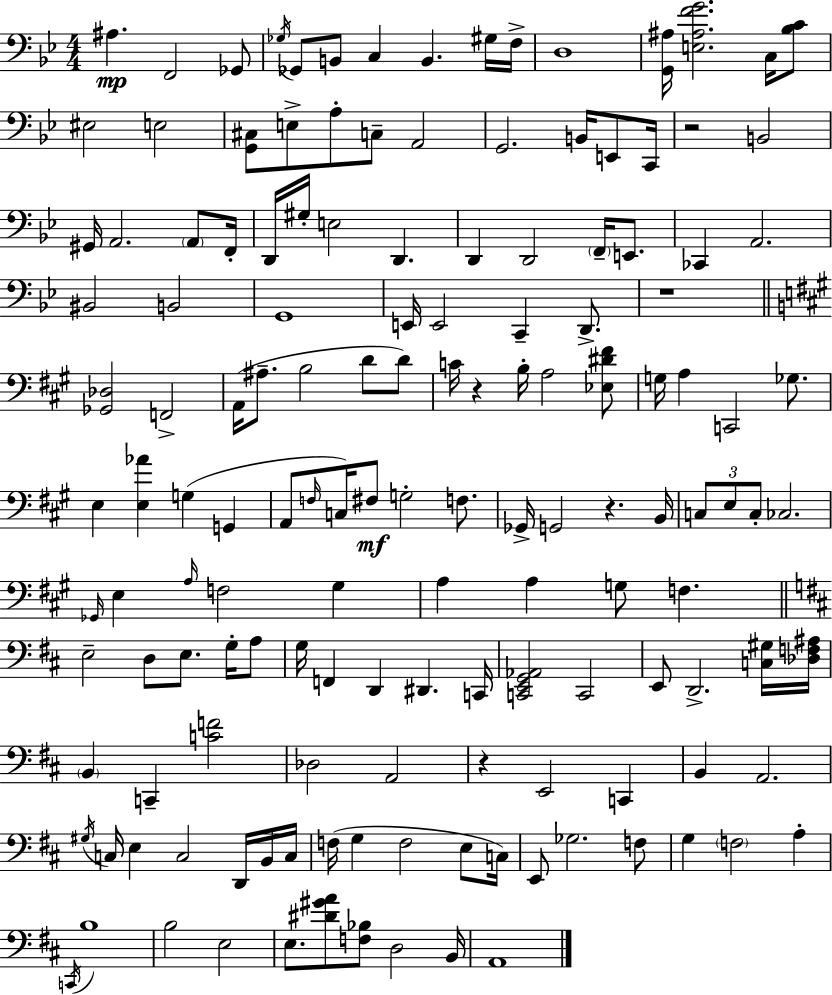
{
  \clef bass
  \numericTimeSignature
  \time 4/4
  \key g \minor
  ais4.\mp f,2 ges,8 | \acciaccatura { ges16 } ges,8 b,8 c4 b,4. gis16 f16-> | d1 | <g, ais>16 <e ais f' g'>2. c16 <bes c'>8 | \break eis2 e2 | <g, cis>8 e8-> a8-. c8-- a,2 | g,2. b,16 e,8 c,16 | r2 b,2 | \break gis,16 a,2. \parenthesize a,8 f,16-. | d,16 gis16-. e2 d,4. | d,4 d,2 \parenthesize f,16-- e,8. | ces,4 a,2. | \break bis,2 b,2 | g,1 | e,16 e,2 c,4-- d,8.-> | r1 | \break \bar "||" \break \key a \major <ges, des>2 f,2-> | a,16( ais8.-- b2 d'8 d'8) | c'16 r4 b16-. a2 <ees dis' fis'>8 | g16 a4 c,2 ges8. | \break e4 <e aes'>4 g4( g,4 | a,8 \grace { f16 }) c16 fis8\mf g2-. f8. | ges,16-> g,2 r4. b,16 | \tuplet 3/2 { c8 e8 c8-. } ces2. | \break \grace { ges,16 } e4 \grace { a16 } f2 gis4 | a4 a4 g8 f4. | \bar "||" \break \key d \major e2-- d8 e8. g16-. a8 | g16 f,4 d,4 dis,4. c,16 | <c, e, g, aes,>2 c,2 | e,8 d,2.-> <c gis>16 <des f ais>16 | \break \parenthesize b,4 c,4-- <c' f'>2 | des2 a,2 | r4 e,2 c,4 | b,4 a,2. | \break \acciaccatura { gis16 } c16 e4 c2 d,16 b,16 c16 | f16( g4 f2 e8 c16) | e,8 ges2. f8 | g4 \parenthesize f2 a4-. | \break \acciaccatura { c,16 } b1 | b2 e2 | e8. <dis' gis' a'>8 <f bes>8 d2 b,16 | a,1 | \break \bar "|."
}